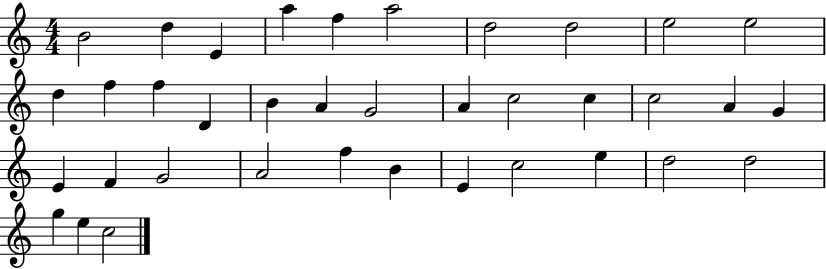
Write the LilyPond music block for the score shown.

{
  \clef treble
  \numericTimeSignature
  \time 4/4
  \key c \major
  b'2 d''4 e'4 | a''4 f''4 a''2 | d''2 d''2 | e''2 e''2 | \break d''4 f''4 f''4 d'4 | b'4 a'4 g'2 | a'4 c''2 c''4 | c''2 a'4 g'4 | \break e'4 f'4 g'2 | a'2 f''4 b'4 | e'4 c''2 e''4 | d''2 d''2 | \break g''4 e''4 c''2 | \bar "|."
}